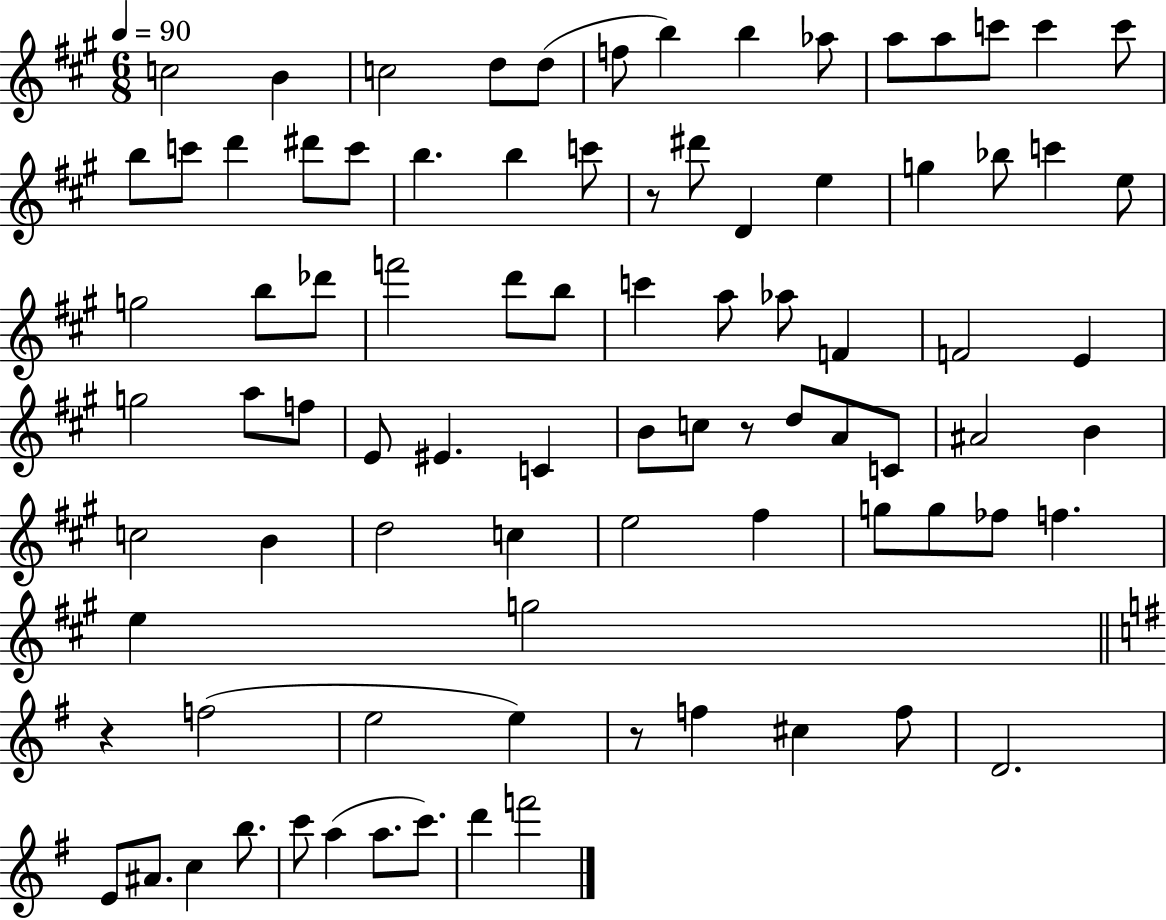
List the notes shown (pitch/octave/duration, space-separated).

C5/h B4/q C5/h D5/e D5/e F5/e B5/q B5/q Ab5/e A5/e A5/e C6/e C6/q C6/e B5/e C6/e D6/q D#6/e C6/e B5/q. B5/q C6/e R/e D#6/e D4/q E5/q G5/q Bb5/e C6/q E5/e G5/h B5/e Db6/e F6/h D6/e B5/e C6/q A5/e Ab5/e F4/q F4/h E4/q G5/h A5/e F5/e E4/e E#4/q. C4/q B4/e C5/e R/e D5/e A4/e C4/e A#4/h B4/q C5/h B4/q D5/h C5/q E5/h F#5/q G5/e G5/e Fb5/e F5/q. E5/q G5/h R/q F5/h E5/h E5/q R/e F5/q C#5/q F5/e D4/h. E4/e A#4/e. C5/q B5/e. C6/e A5/q A5/e. C6/e. D6/q F6/h